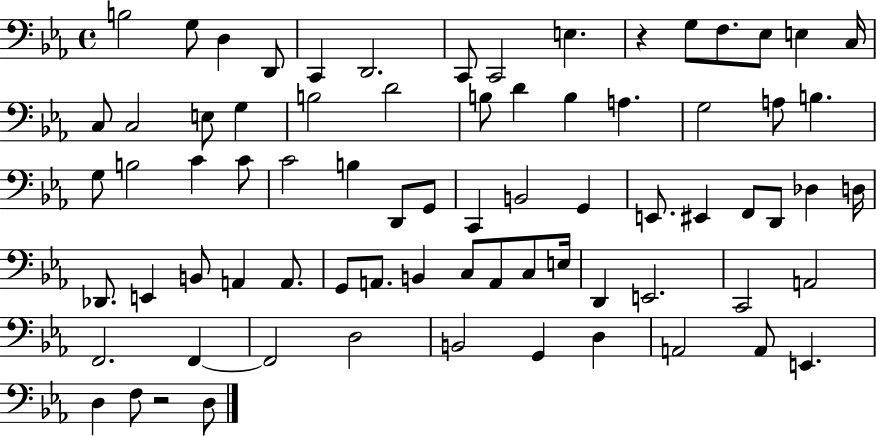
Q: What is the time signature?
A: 4/4